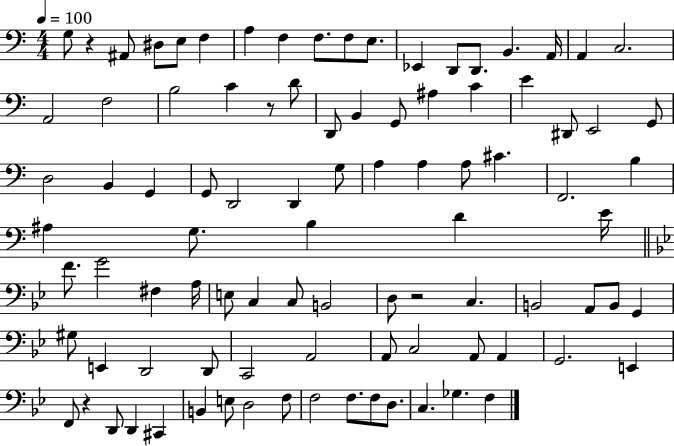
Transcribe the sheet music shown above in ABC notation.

X:1
T:
M:4/4
L:1/8
Q:1/4=100
K:C clef=bass
G, z2 ^A,, ^D, E, F,2 | A,2 F,2 F,3/2 F, E,3/2 | _E,,2 D,, D,,3/2 B,,3 A,,/2 | A,,2 C,6 |
A,,4 F,4 | B,4 C2 z D | D,, B,,2 G,, ^A,2 C2 | E2 ^D,, E,,4 G,, |
D,4 B,,2 G,,2 | G,, D,,4 D,,2 G, | A,2 A,2 A, ^C3 | F,,6 B,2 |
^A,2 G,3/2 B,2 D2 E/2 ||
K:Bb clef=bass
F3/2 G4 ^F,2 A,/2 | =E, C,2 C, =B,,4 | D, z4 C,3 | =B,,4 A,, =B,, G,,2 |
^G, =E,,2 D,,4 D,, | C,,4 A,,4 | A,, C,4 A,, A,,2 | G,,6 =E,,2 |
F,, z2 D,, D,,2 ^C,,2 | =B,,2 =E, D,4 F, | F,4 F,3/2 F, D,3/2 | C,3 _G,3 F,2 |]